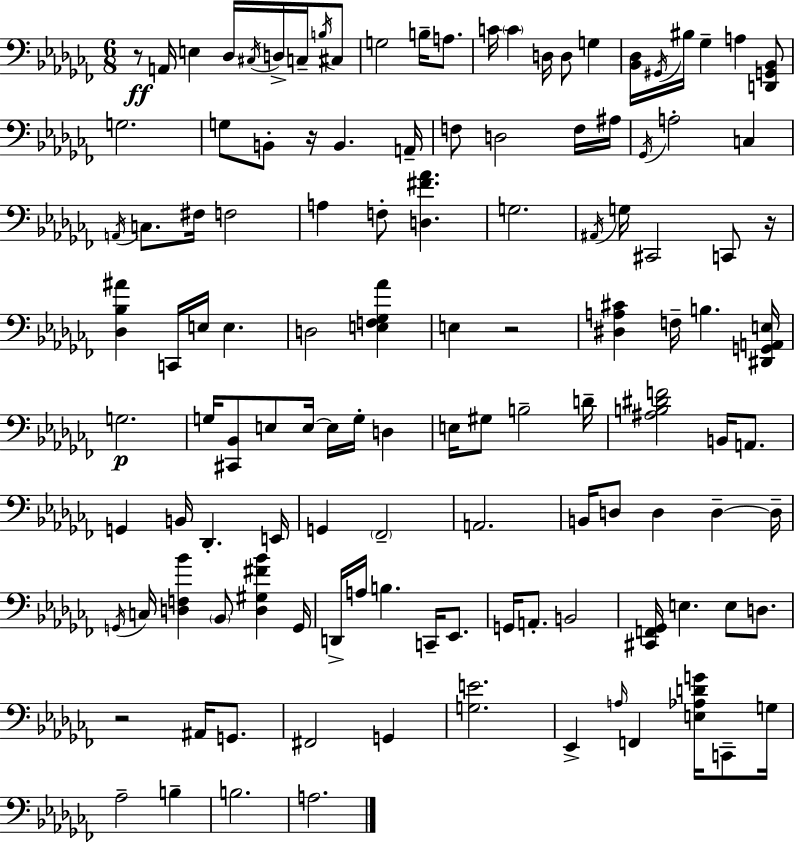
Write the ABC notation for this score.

X:1
T:
M:6/8
L:1/8
K:Abm clef=bass
!ff!z =A,,/2 =E,2 D,/2 {/^C,/2} !accent!=D,/2 !tenuto!=C,/2 {/=B,/2} ^C, | =G,4 !tenuto!=B,/2 =A,3/2 | =C/2 =C2 =D,/2 =D, =G,2 | [B,,D,]/2 {/^G,,/2} ^B,/2 !tenuto!_G,2 =A,2 [=D,,=G,,_B,,] |
=G,6 | =G, .=B,, z/2 =B,,3 !tenuto!=A,,/2 | =F, =D,4 =F,/2 ^A,/2 | {/G,,/2} .=A,4 =C,2 |
{/=A,,/2} =C,3/2 ^F,/2 =F,4 | =A,2 .=F, [=D,^F_A]3 | =G,6 | {/^A,,/2} =G,/2 ^C,,4 =C,, z/2 |
[D,B,^A]2 =C,,/2 =E,/2 =E,3 | =D,4 [=E,=F,G,A]2 | =E,2 z4 | [^D,=A,^C]2 !tenuto!=F,/2 =B,3 [^D,,=G,,=A,,=E,]/2 |
!p!=G,6 | =G,/2 [^C,,B,,] =E, =E,/2- =E,/2 .=G,/2 =D,2 | =E,/2 ^G, !tenuto!=B,4 !tenuto!=D/2 | [^A,=B,^D=F]4 =B,,/2 =A,,3/2 |
=G,,2 =B,,/2 .D,,3 =E,,/2 | =G,,2 !tenuto!F,,4 | =A,,6 | =B,,/2 =D, =D,2 !tenuto!=D,2- !tenuto!=D,/2 |
{/=G,,/2} =C,/2 [=D,=F,B]2 B,, [=D,^G,^FB]2 =G,,/2 | !accent!=D,,/2 =A,/2 =B,3 !tenuto!=C,,/2 E,,3/2 | =G,,/2 .=A,,3/2 =B,,4 | [^C,,=F,,G,,]/2 =E,3 =E, =D,3/2 |
z4 ^A,,/2 =G,,3/2 | ^F,,4 =G,,2 | [=G,=E]6 | !accent!E,,2 {=A,/2} =F,,2 [=E,_A,=D=G]/2 !tenuto!=C,, =G,/2 |
!tenuto!A,4 !tenuto!=B,2 | =B,6 | =A,6 |]